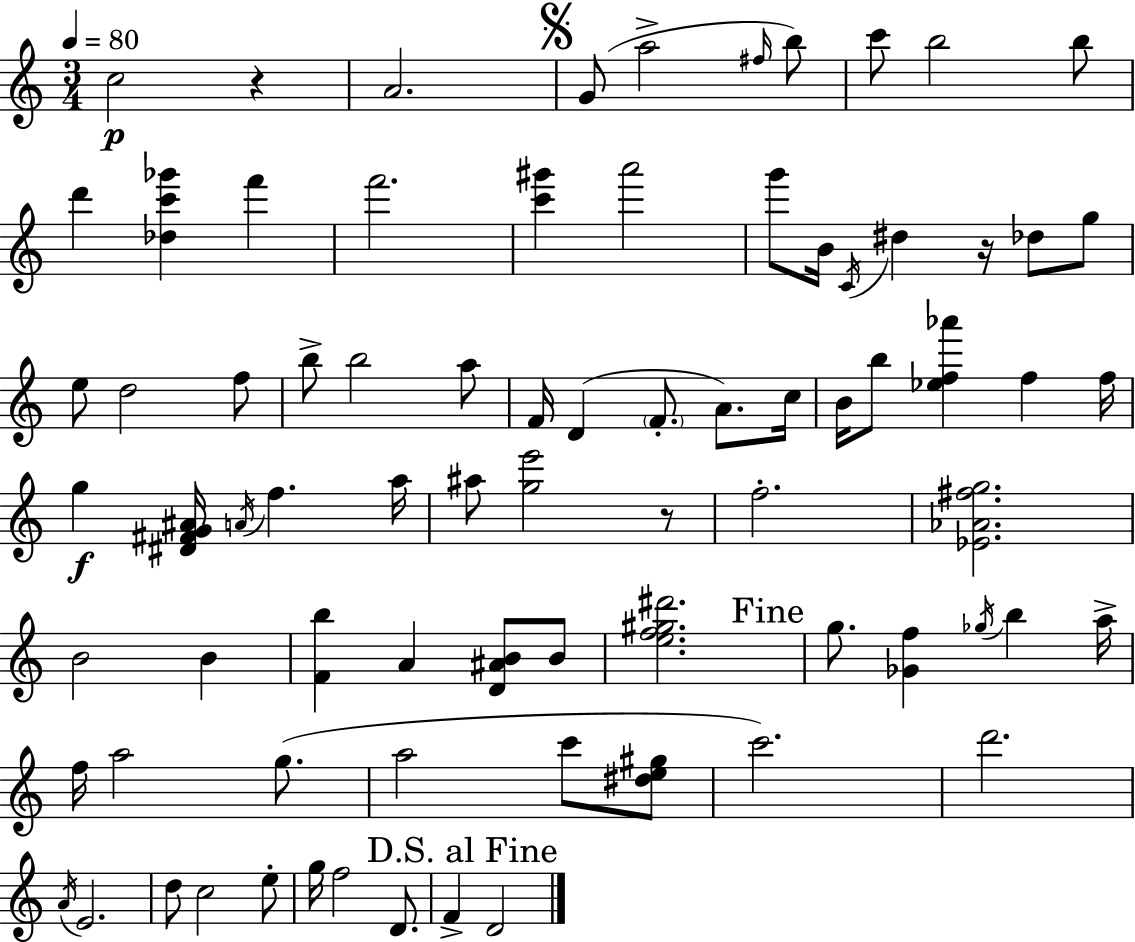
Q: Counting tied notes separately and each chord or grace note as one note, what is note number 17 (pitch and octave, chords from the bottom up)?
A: B4